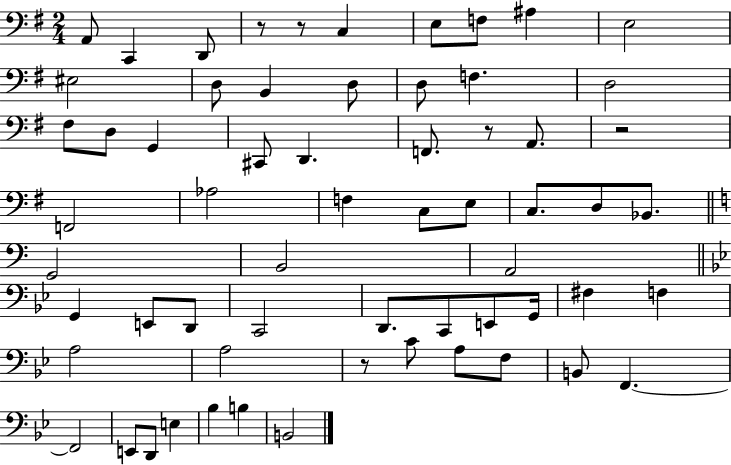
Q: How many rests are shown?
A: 5